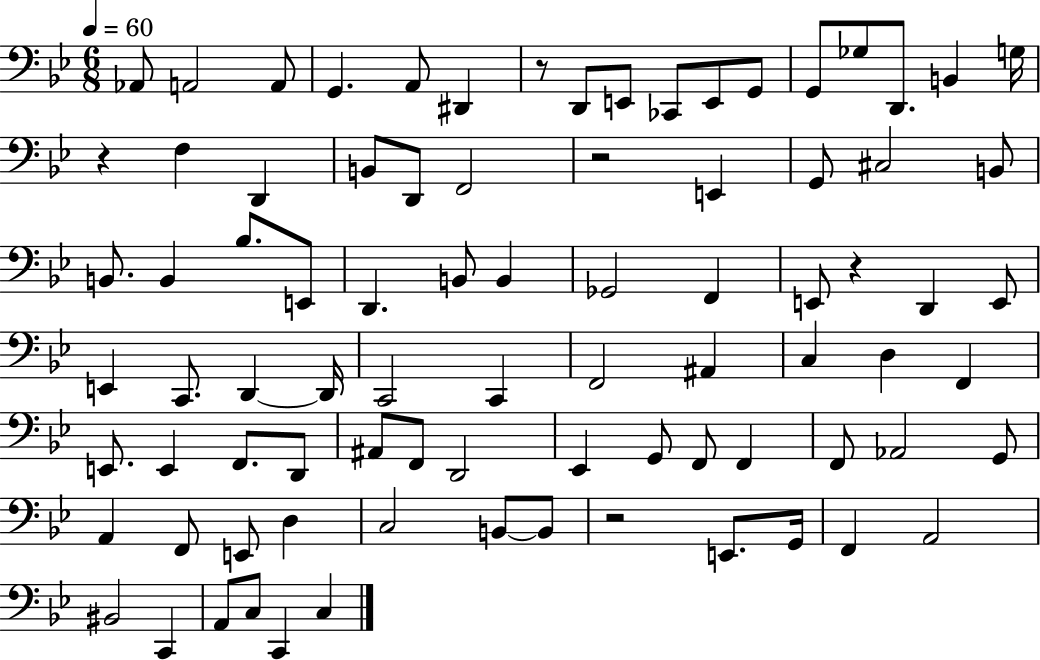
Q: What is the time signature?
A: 6/8